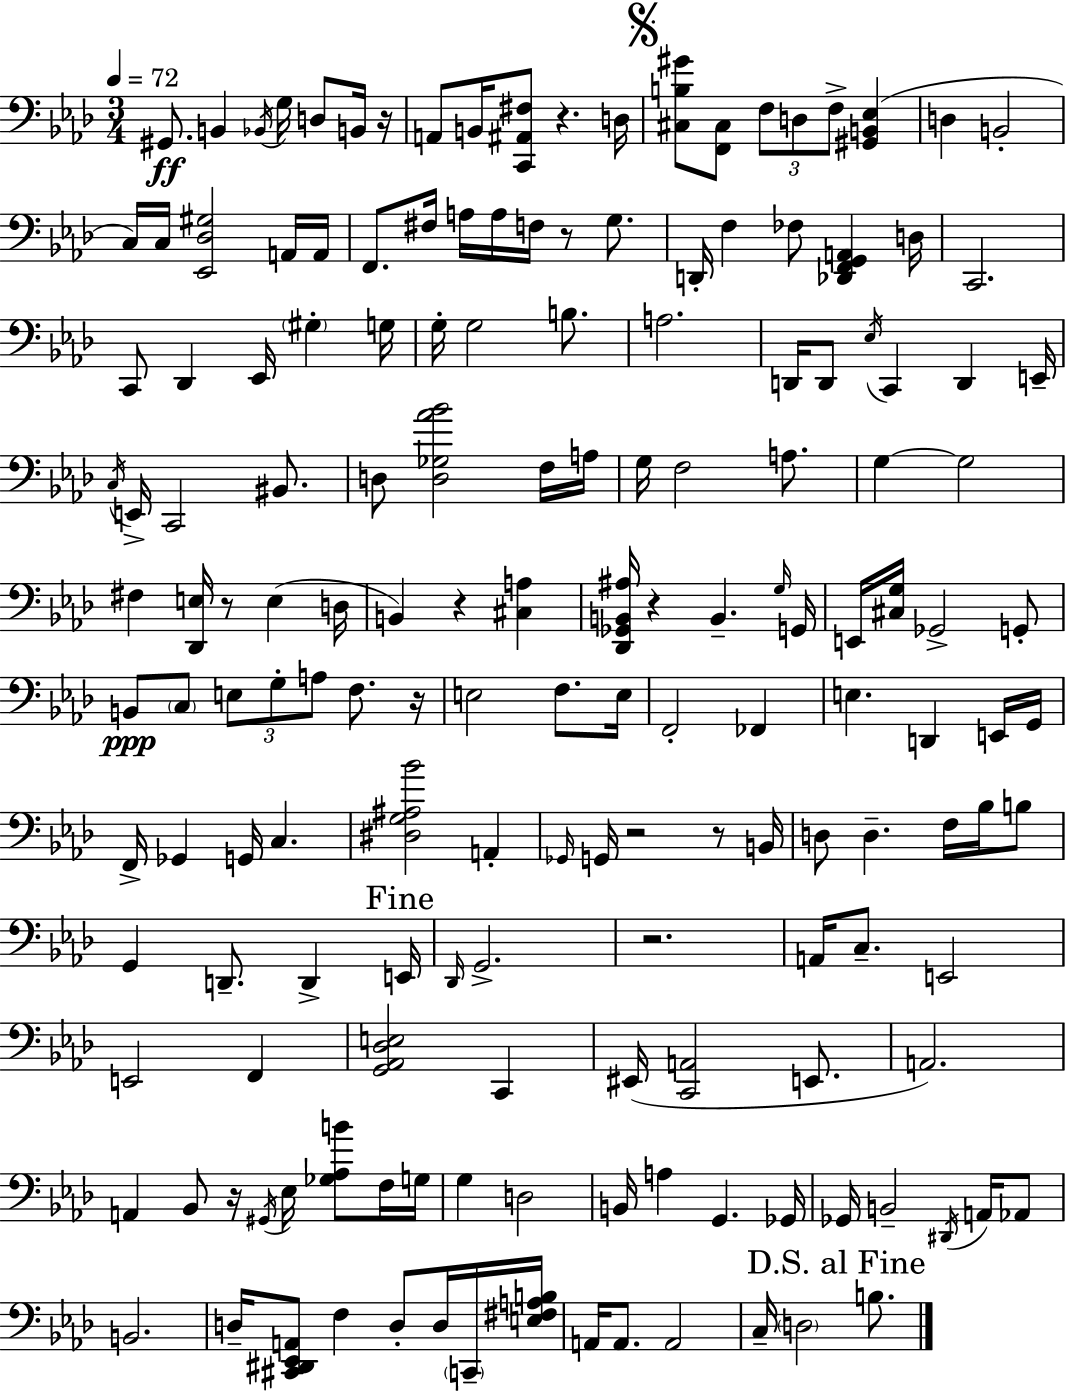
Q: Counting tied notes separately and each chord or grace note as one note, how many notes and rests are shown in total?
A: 166